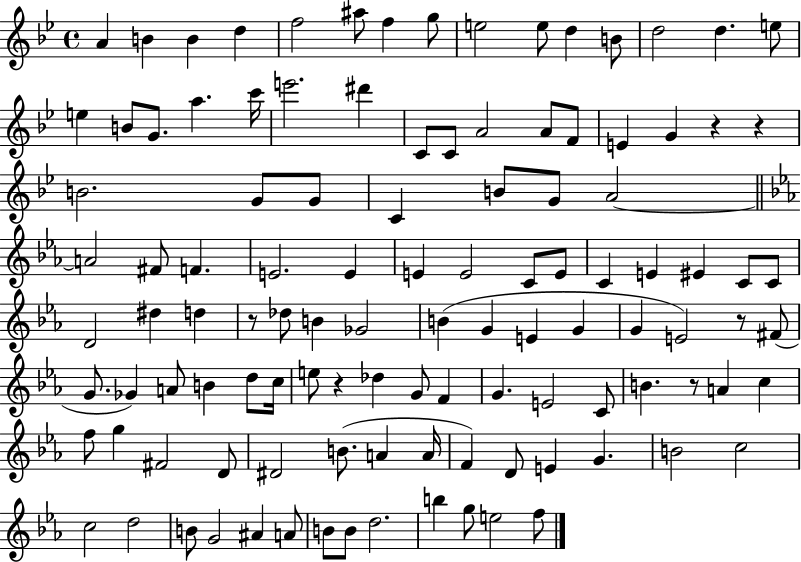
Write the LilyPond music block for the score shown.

{
  \clef treble
  \time 4/4
  \defaultTimeSignature
  \key bes \major
  a'4 b'4 b'4 d''4 | f''2 ais''8 f''4 g''8 | e''2 e''8 d''4 b'8 | d''2 d''4. e''8 | \break e''4 b'8 g'8. a''4. c'''16 | e'''2. dis'''4 | c'8 c'8 a'2 a'8 f'8 | e'4 g'4 r4 r4 | \break b'2. g'8 g'8 | c'4 b'8 g'8 a'2~ | \bar "||" \break \key c \minor a'2 fis'8 f'4. | e'2. e'4 | e'4 e'2 c'8 e'8 | c'4 e'4 eis'4 c'8 c'8 | \break d'2 dis''4 d''4 | r8 des''8 b'4 ges'2 | b'4( g'4 e'4 g'4 | g'4 e'2) r8 fis'8( | \break g'8. ges'4) a'8 b'4 d''8 c''16 | e''8 r4 des''4 g'8 f'4 | g'4. e'2 c'8 | b'4. r8 a'4 c''4 | \break f''8 g''4 fis'2 d'8 | dis'2 b'8.( a'4 a'16 | f'4) d'8 e'4 g'4. | b'2 c''2 | \break c''2 d''2 | b'8 g'2 ais'4 a'8 | b'8 b'8 d''2. | b''4 g''8 e''2 f''8 | \break \bar "|."
}